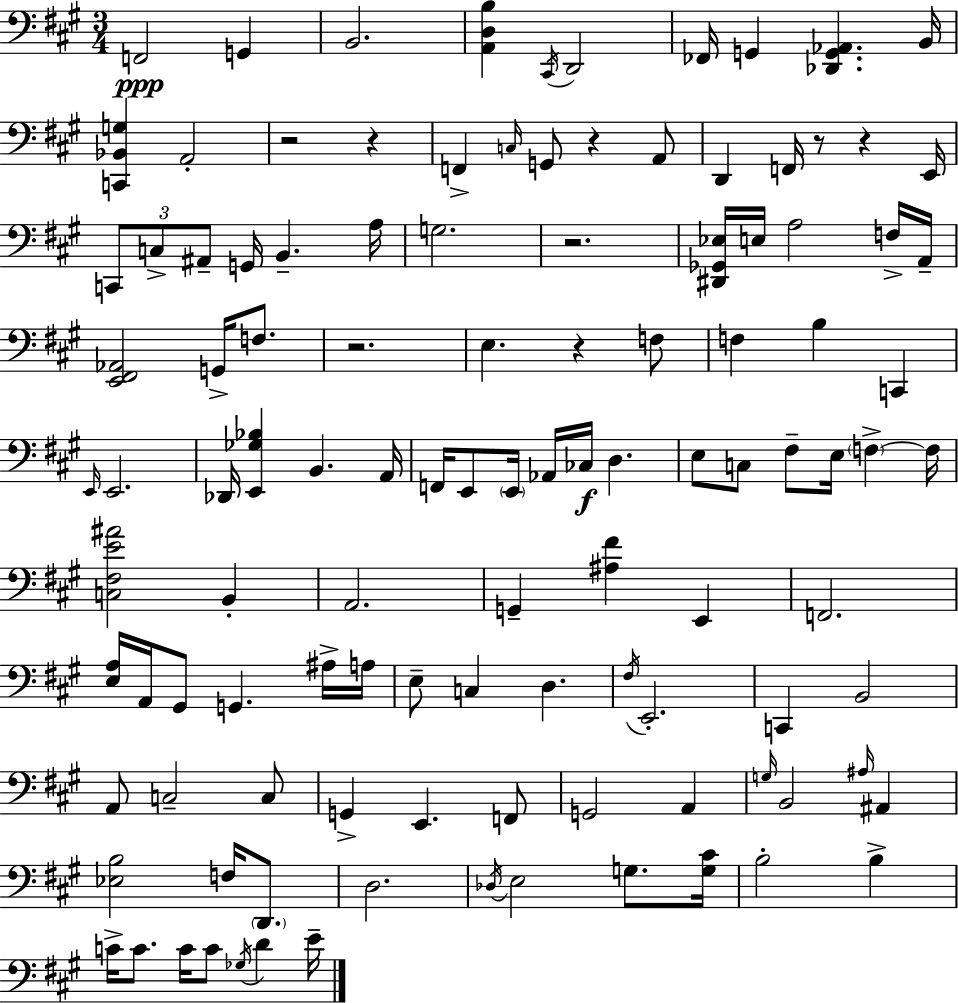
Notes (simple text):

F2/h G2/q B2/h. [A2,D3,B3]/q {C#2/s} D2/h Fb2/s G2/q [Db2,G2,Ab2]/q. B2/s [C2,Bb2,G3]/q A2/h R/h R/q F2/q {C3/s} G2/e R/q A2/e D2/q F2/s R/e R/q E2/s 3(C2/e C3/e A#2/e) G2/s B2/q. A3/s G3/h. R/h. [D#2,Gb2,Eb3]/s E3/s A3/h F3/s A2/s [E2,F#2,Ab2]/h G2/s F3/e. R/h. E3/q. R/q F3/e F3/q B3/q C2/q {E2/s} E2/h. Db2/s [E2,Gb3,Bb3]/q B2/q. A2/s F2/s E2/e E2/s Ab2/s Cb3/s D3/q. E3/e C3/e F#3/e E3/s F3/q F3/s [C3,F#3,E4,A#4]/h B2/q A2/h. G2/q [A#3,F#4]/q E2/q F2/h. [E3,A3]/s A2/s G#2/e G2/q. A#3/s A3/s E3/e C3/q D3/q. {F#3/s} E2/h. C2/q B2/h A2/e C3/h C3/e G2/q E2/q. F2/e G2/h A2/q {G3/s} B2/h {A#3/s} A#2/q [Eb3,B3]/h F3/s D2/e. D3/h. {Db3/s} E3/h G3/e. [G3,C#4]/s B3/h B3/q C4/s C4/e. C4/s C4/e {Gb3/s} D4/q E4/s